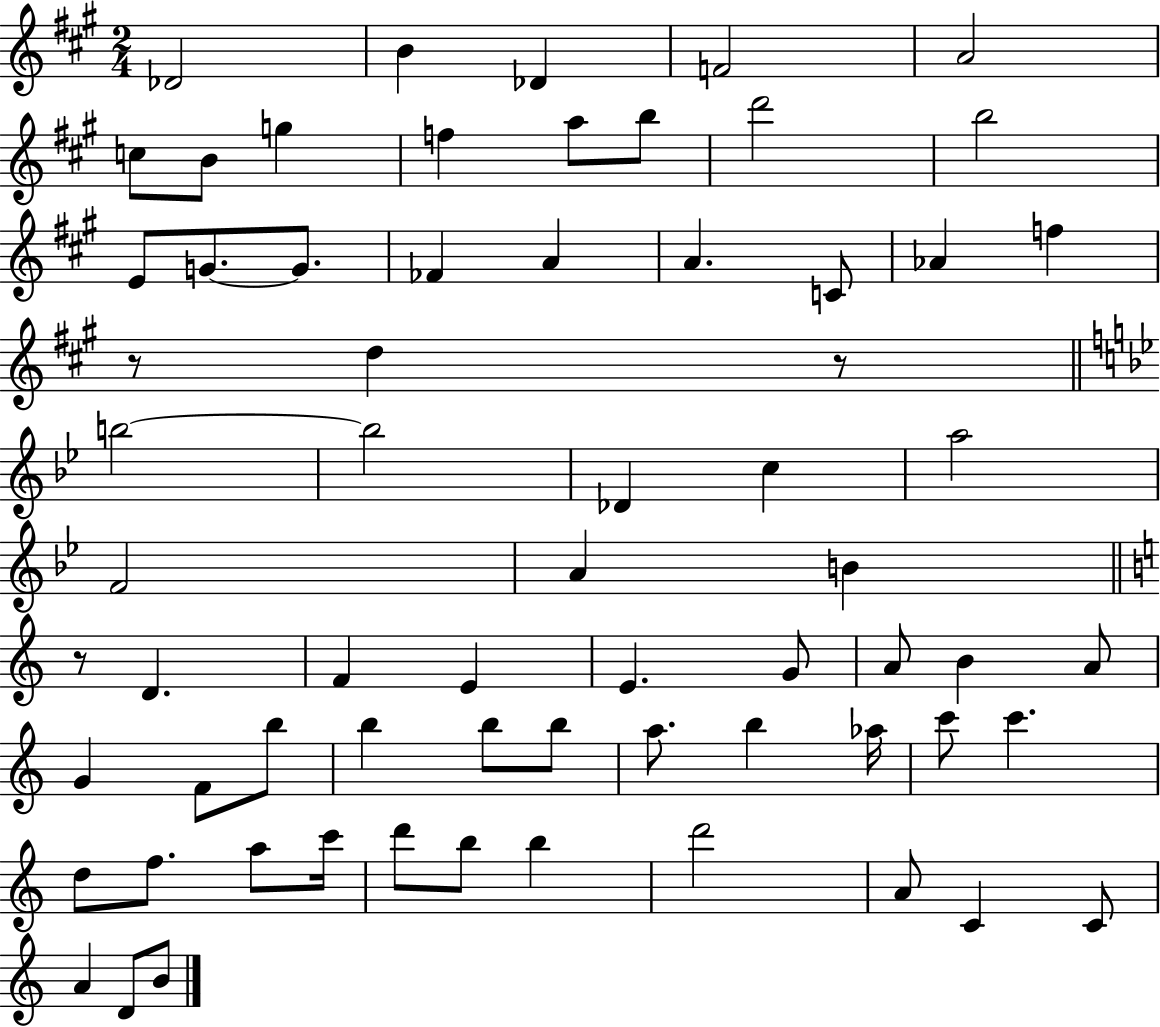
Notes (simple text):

Db4/h B4/q Db4/q F4/h A4/h C5/e B4/e G5/q F5/q A5/e B5/e D6/h B5/h E4/e G4/e. G4/e. Fb4/q A4/q A4/q. C4/e Ab4/q F5/q R/e D5/q R/e B5/h B5/h Db4/q C5/q A5/h F4/h A4/q B4/q R/e D4/q. F4/q E4/q E4/q. G4/e A4/e B4/q A4/e G4/q F4/e B5/e B5/q B5/e B5/e A5/e. B5/q Ab5/s C6/e C6/q. D5/e F5/e. A5/e C6/s D6/e B5/e B5/q D6/h A4/e C4/q C4/e A4/q D4/e B4/e